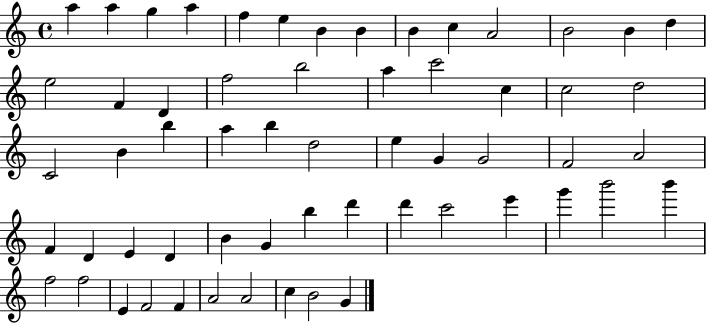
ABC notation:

X:1
T:
M:C
L:1/8
K:C
a2 a2 g2 a2 | f2 e2 B2 B2 | B2 c2 A4 | B4 B2 d2 |
e4 F2 D2 | f4 b4 | a2 c'4 c2 | c4 d4 |
C4 B2 b2 | a2 b2 d4 | e2 G2 G4 | F4 A4 |
F2 D2 E2 D2 | B2 G2 b2 d'2 | d'2 c'4 e'2 | g'2 b'4 b'2 |
f4 f4 | E2 F4 F2 | A4 A4 | c2 B4 G2 |]